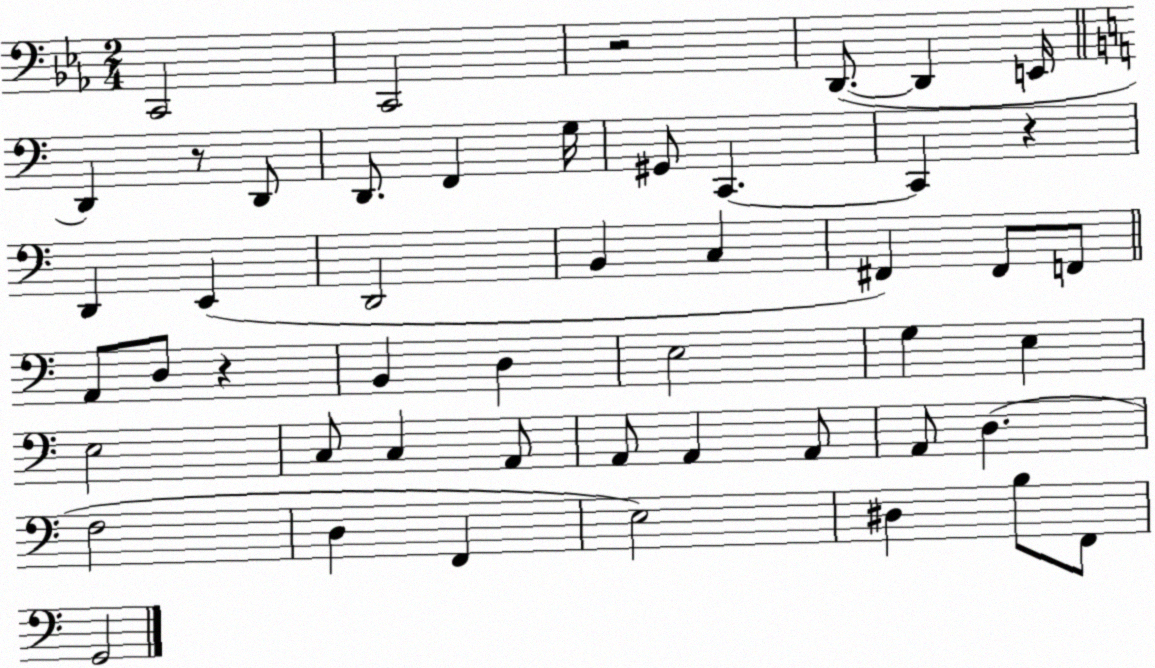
X:1
T:
M:2/4
L:1/8
K:Eb clef=bass
C,,4 | C,,4 | z4 | (D,,3/2- D,,2 =E,,/2 ||
K:Am clef=bass
D,,2) z D,, | D,,3/2 F,,2 G,/2 | ^G,, C,,3- | C,,2 z2 |
D,,2 (E,,2 | D,,4 | B,,2 C,2 | ^F,,2) ^F,, =F,, ||
K:C clef=bass
A,, D, z2 | B,,2 D,2 | E,4 | G,2 E,2 |
E,4 | C, C,2 A,, | A,, A,,2 A,, | A,, (D,3 |
F,4 | D,2 F,,2 | E,4) | ^D,2 B, F,, |
G,,4 |]